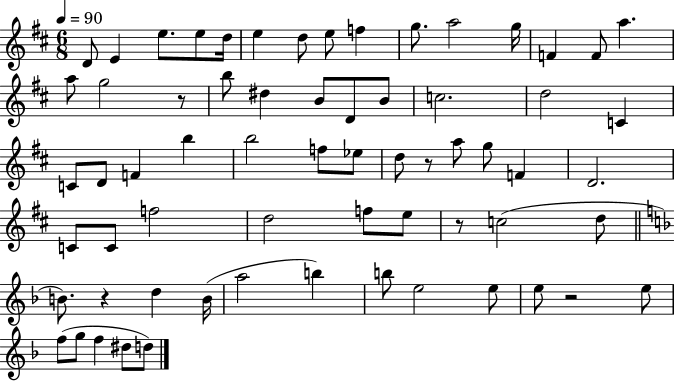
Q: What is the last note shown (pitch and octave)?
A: D5